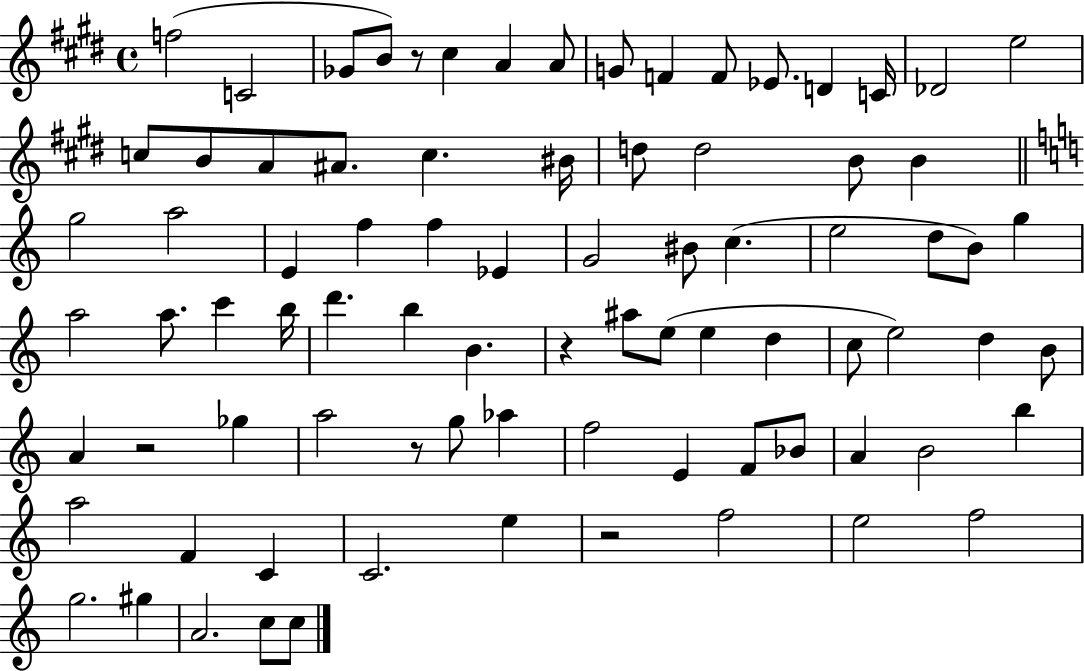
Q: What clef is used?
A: treble